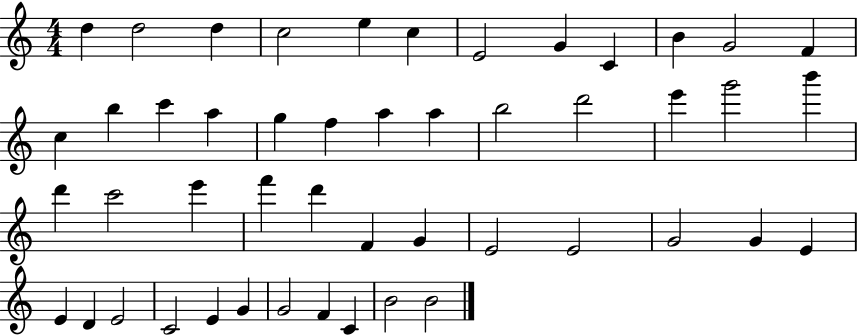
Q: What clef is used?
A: treble